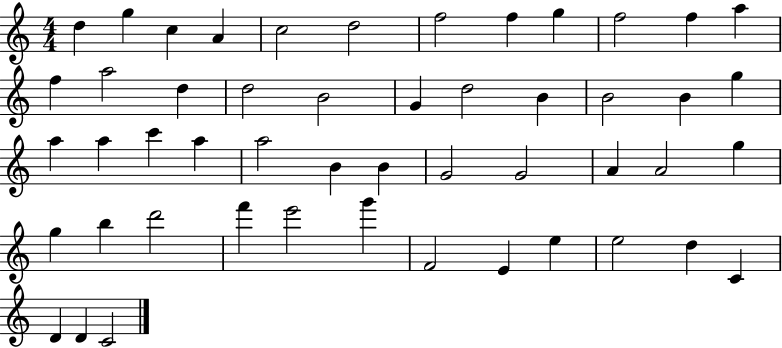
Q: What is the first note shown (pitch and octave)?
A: D5